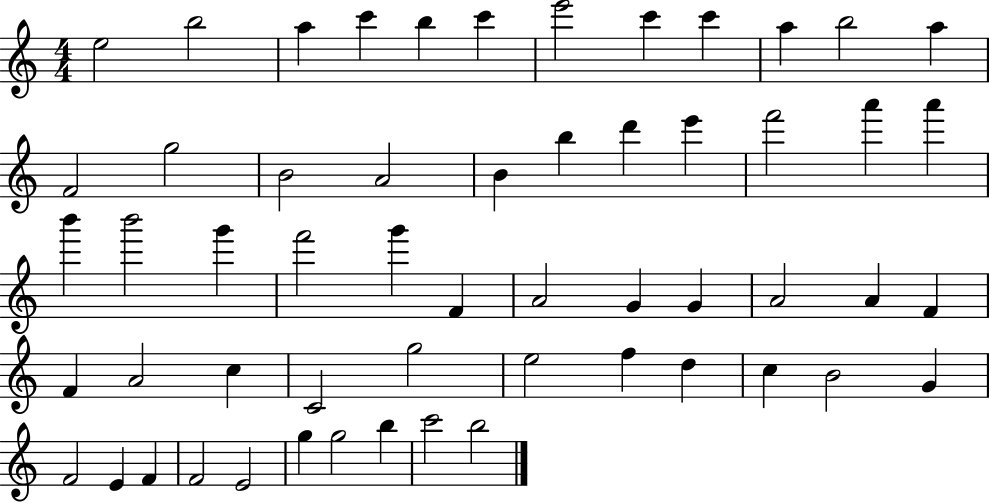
E5/h B5/h A5/q C6/q B5/q C6/q E6/h C6/q C6/q A5/q B5/h A5/q F4/h G5/h B4/h A4/h B4/q B5/q D6/q E6/q F6/h A6/q A6/q B6/q B6/h G6/q F6/h G6/q F4/q A4/h G4/q G4/q A4/h A4/q F4/q F4/q A4/h C5/q C4/h G5/h E5/h F5/q D5/q C5/q B4/h G4/q F4/h E4/q F4/q F4/h E4/h G5/q G5/h B5/q C6/h B5/h